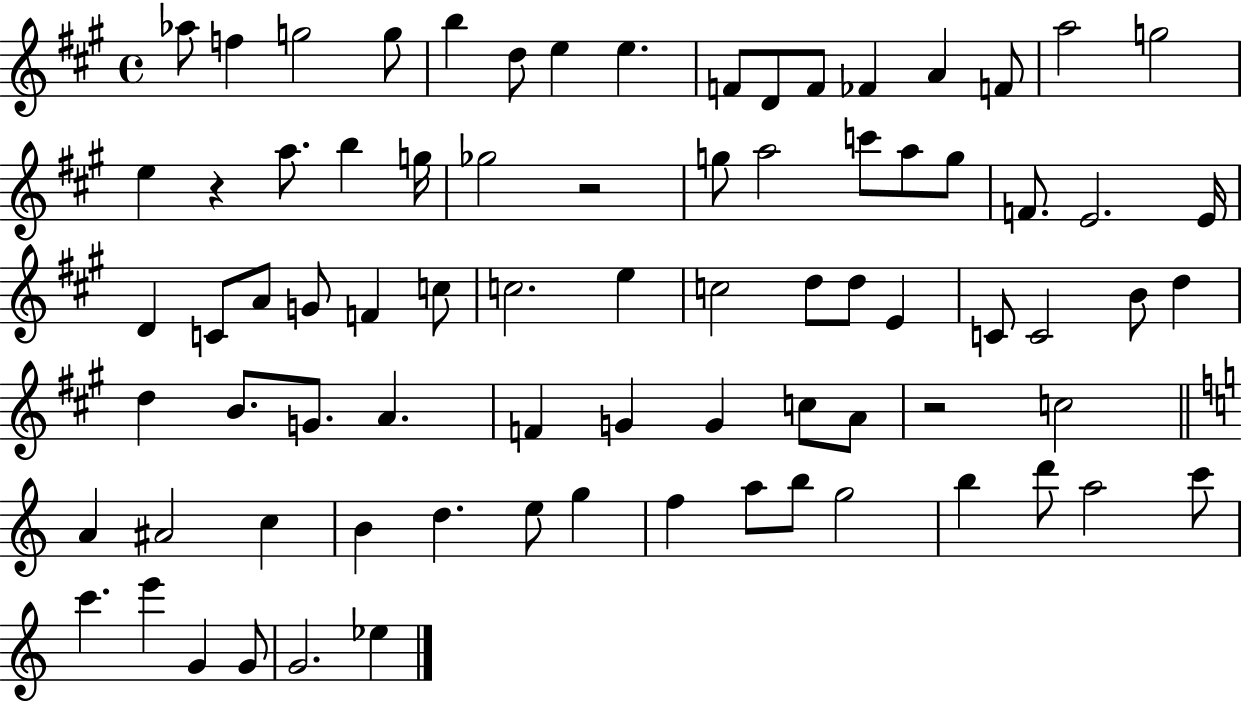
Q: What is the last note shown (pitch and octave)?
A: Eb5